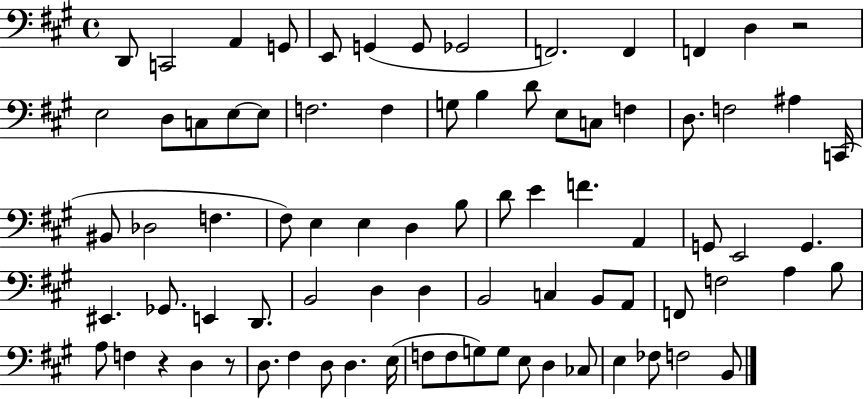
D2/e C2/h A2/q G2/e E2/e G2/q G2/e Gb2/h F2/h. F2/q F2/q D3/q R/h E3/h D3/e C3/e E3/e E3/e F3/h. F3/q G3/e B3/q D4/e E3/e C3/e F3/q D3/e. F3/h A#3/q C2/s B#2/e Db3/h F3/q. F#3/e E3/q E3/q D3/q B3/e D4/e E4/q F4/q. A2/q G2/e E2/h G2/q. E#2/q. Gb2/e. E2/q D2/e. B2/h D3/q D3/q B2/h C3/q B2/e A2/e F2/e F3/h A3/q B3/e A3/e F3/q R/q D3/q R/e D3/e. F#3/q D3/e D3/q. E3/s F3/e F3/e G3/e G3/e E3/e D3/q Cb3/e E3/q Fb3/e F3/h B2/e